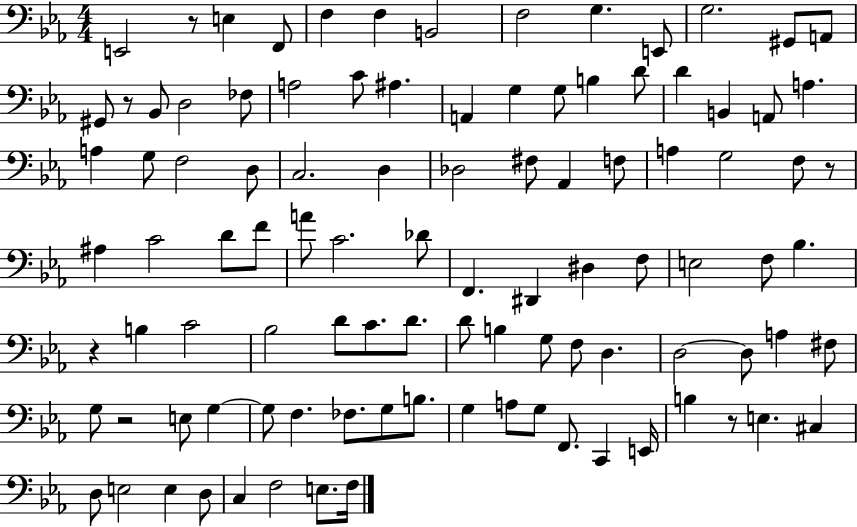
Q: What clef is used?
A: bass